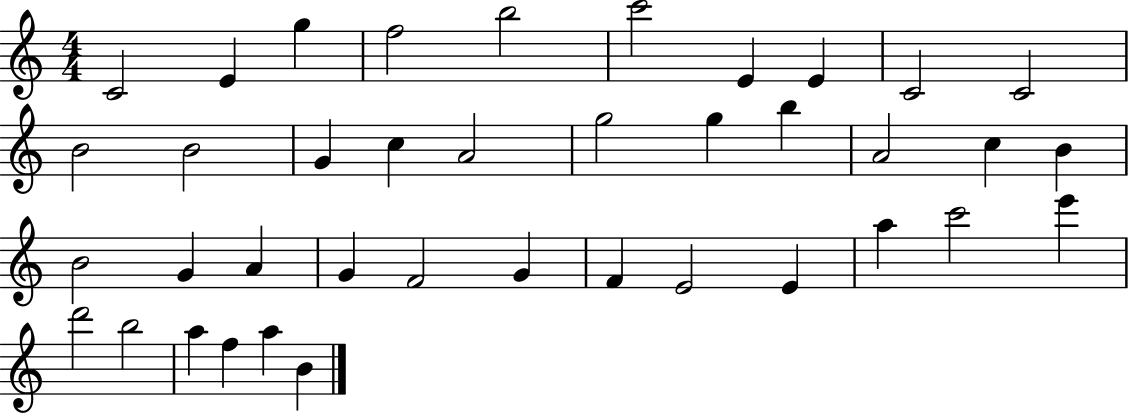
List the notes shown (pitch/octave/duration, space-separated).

C4/h E4/q G5/q F5/h B5/h C6/h E4/q E4/q C4/h C4/h B4/h B4/h G4/q C5/q A4/h G5/h G5/q B5/q A4/h C5/q B4/q B4/h G4/q A4/q G4/q F4/h G4/q F4/q E4/h E4/q A5/q C6/h E6/q D6/h B5/h A5/q F5/q A5/q B4/q